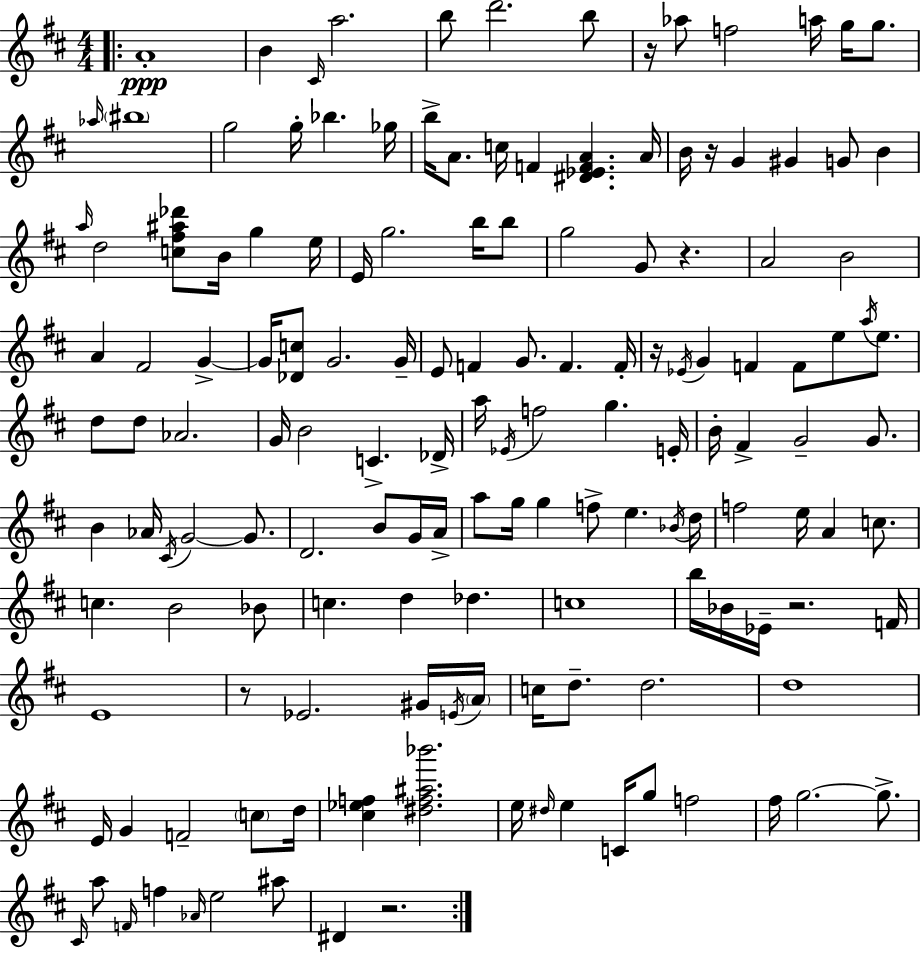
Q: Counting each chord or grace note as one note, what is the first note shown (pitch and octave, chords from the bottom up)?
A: A4